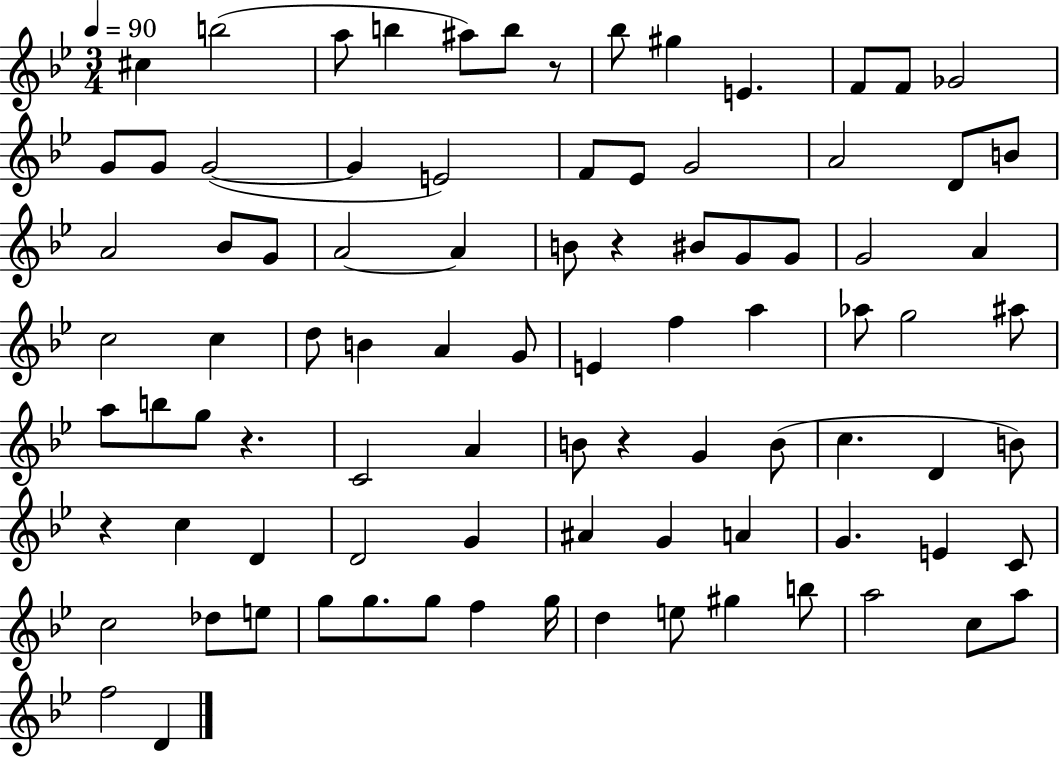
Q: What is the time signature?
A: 3/4